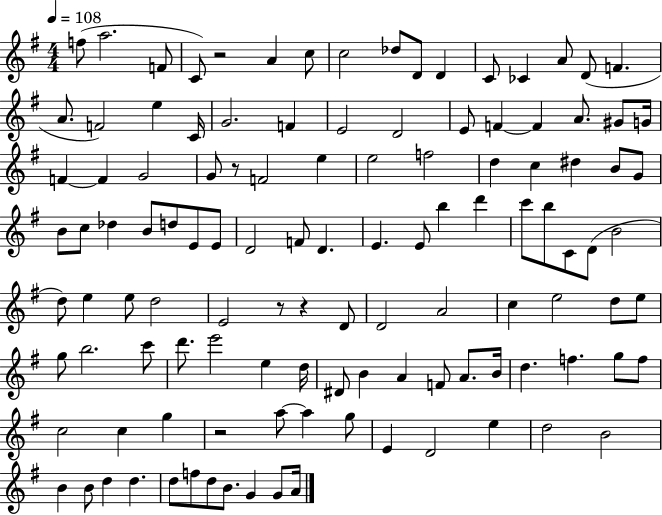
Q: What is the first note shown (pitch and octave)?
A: F5